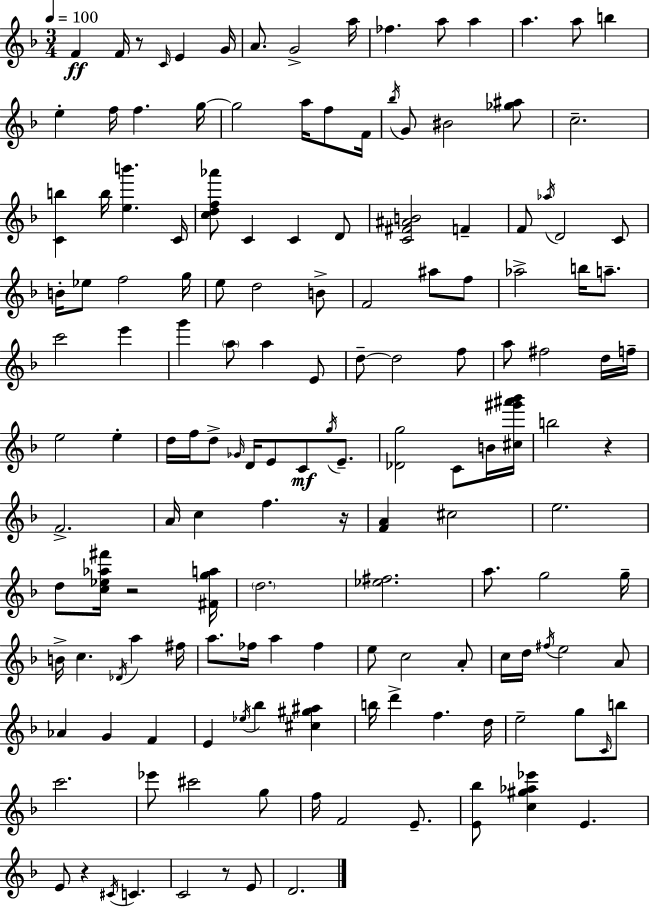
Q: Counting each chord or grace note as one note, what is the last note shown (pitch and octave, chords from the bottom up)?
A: D4